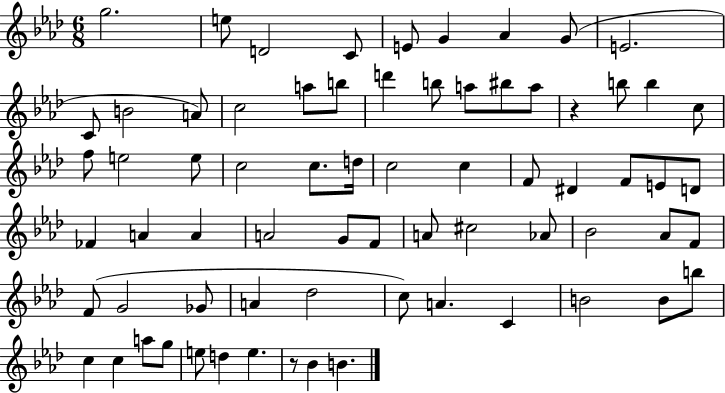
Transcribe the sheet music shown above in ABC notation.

X:1
T:
M:6/8
L:1/8
K:Ab
g6 | =e =D4 C | =E G2 A2 (G | =E6 |
C =B4 =A) | c4 =a =b | =d'2 =b =a ^b =a | z2 =b =b2 c |
f =e4 =e | c4 c3/2 =d/2 | c4 c2 | F ^D2 F =E =D |
_F2 =A2 =A2 | =A4 G F | =A ^c4 _A | B4 A F |
(F G4 _G | =A2 d4 | c) =A3 C2 | =B4 =B =b |
c2 c2 =a g | =e =d2 =e3 | z B2 =B3 |]